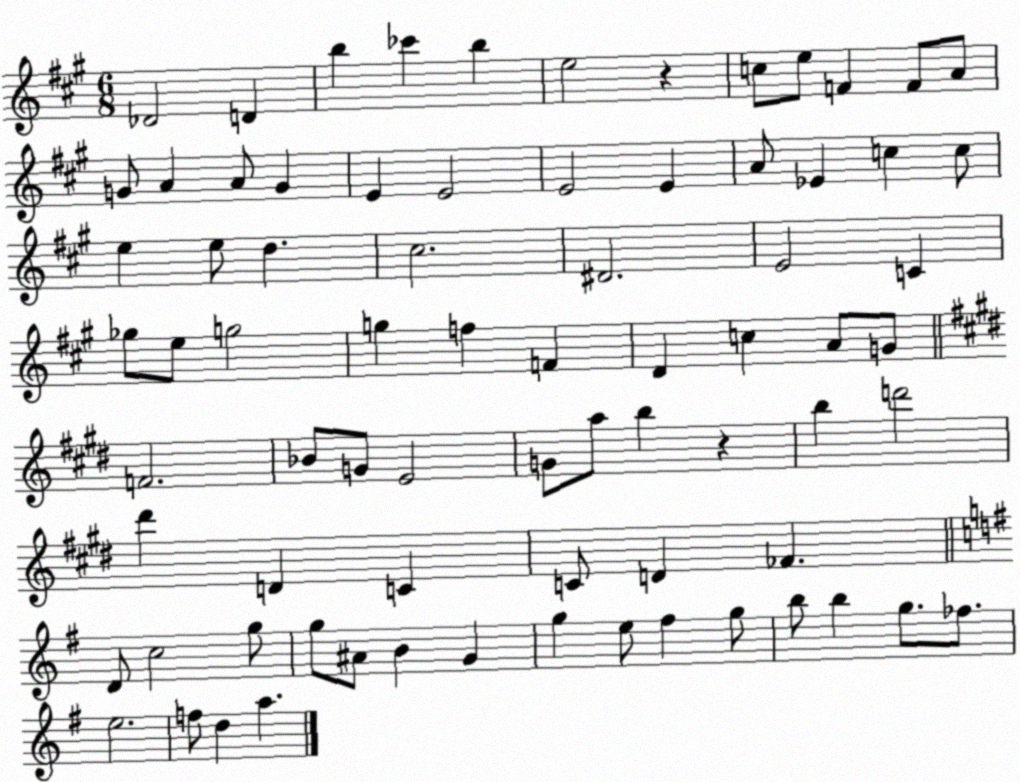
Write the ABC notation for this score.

X:1
T:
M:6/8
L:1/8
K:A
_D4 =D2 | b2 _c'2 b2 | e4 z2 | =c e =F2 =F A |
=G A2 A =G2 | E2 E4 | E4 E2 | A _E2 =c2 =c |
e2 e d3 | c6 | ^D6 | E4 =C2 |
_g e =g4 | =g2 =f2 =F2 | D2 =c2 A =G ||
K:E
=F6 | _B =G E4 | =G a b2 z2 | b2 =d'4 |
d'2 =D2 =C2 | =C =D2 _F3 ||
K:G
D c4 g | g ^A B2 G2 | g2 e f2 g | b b2 g3/2 _f3/2 |
e6 | =f d2 a3 |]